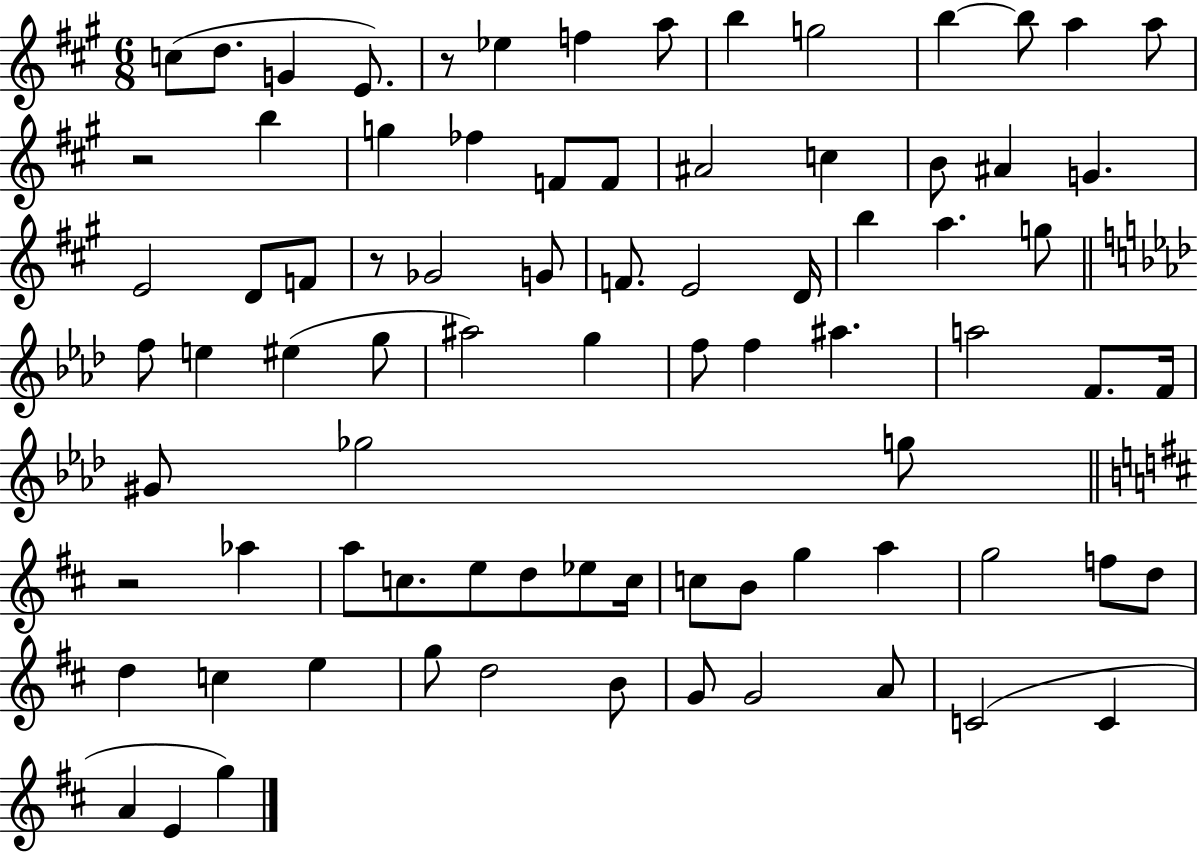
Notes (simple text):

C5/e D5/e. G4/q E4/e. R/e Eb5/q F5/q A5/e B5/q G5/h B5/q B5/e A5/q A5/e R/h B5/q G5/q Fb5/q F4/e F4/e A#4/h C5/q B4/e A#4/q G4/q. E4/h D4/e F4/e R/e Gb4/h G4/e F4/e. E4/h D4/s B5/q A5/q. G5/e F5/e E5/q E#5/q G5/e A#5/h G5/q F5/e F5/q A#5/q. A5/h F4/e. F4/s G#4/e Gb5/h G5/e R/h Ab5/q A5/e C5/e. E5/e D5/e Eb5/e C5/s C5/e B4/e G5/q A5/q G5/h F5/e D5/e D5/q C5/q E5/q G5/e D5/h B4/e G4/e G4/h A4/e C4/h C4/q A4/q E4/q G5/q